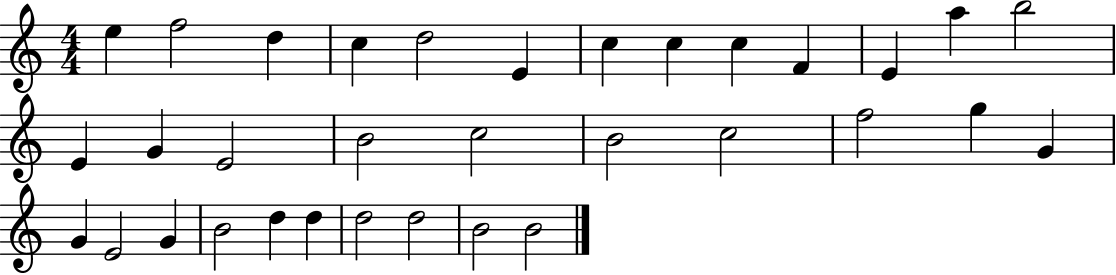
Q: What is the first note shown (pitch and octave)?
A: E5